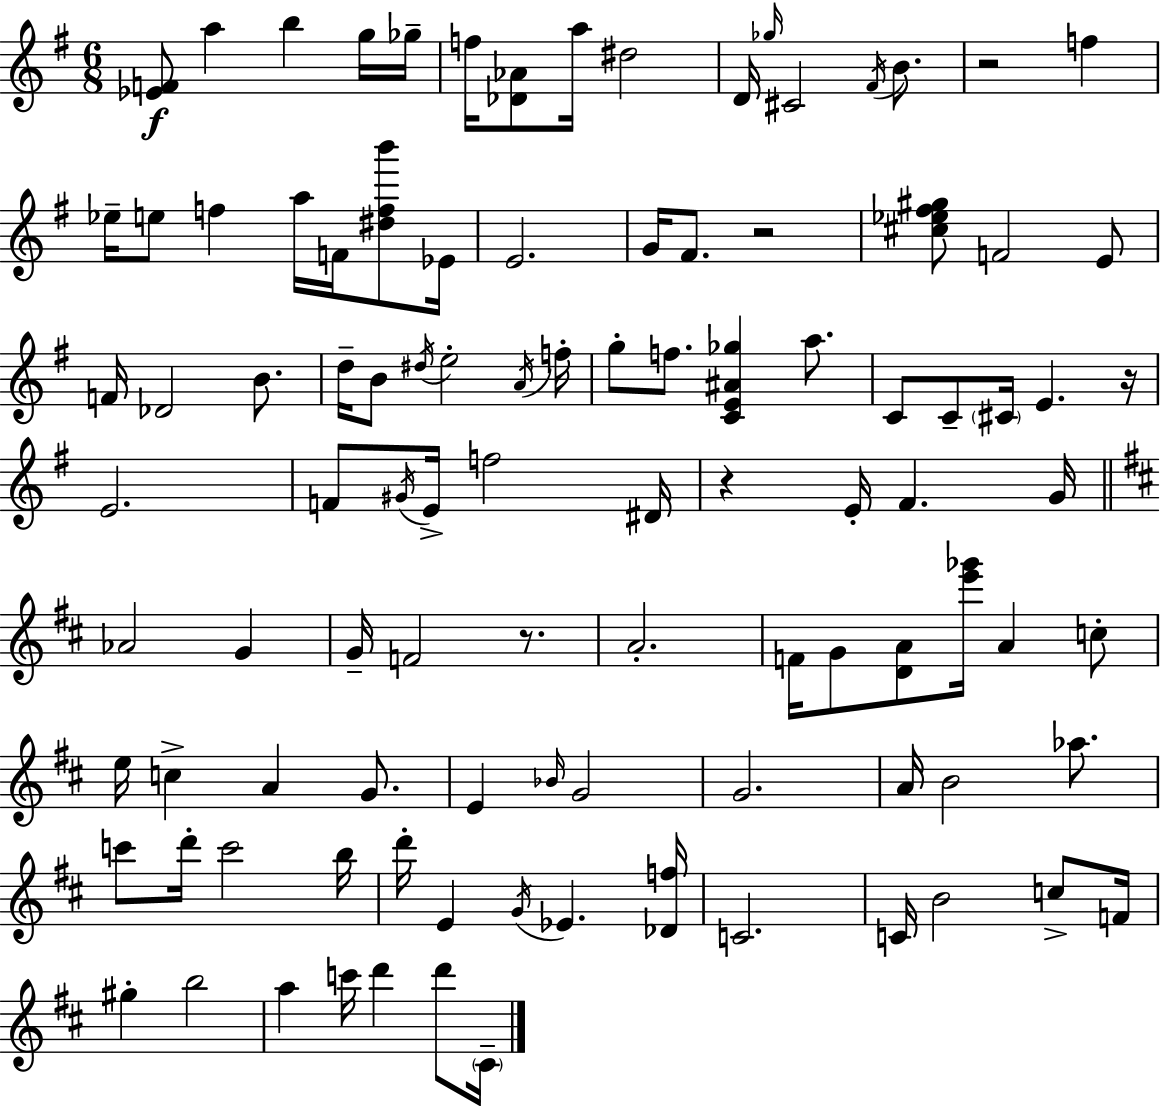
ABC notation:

X:1
T:
M:6/8
L:1/8
K:G
!f![_E=F] a2 b2 g/2 !tenuto!_g/2 | =f/2 [_D_A] =a/2 ^d4 | D/2 {_g/2} ^C4 {/F/2} B3/2 | z4 =f2 |
!tenuto!_e/2 =e =f2 a/2 =F/2 [^d=fb'] _E/2 | E6 | G/2 F3/2 z4 | [^c_ef^g] =F4 =E |
=F/2 _D4 B3/2 | !tenuto!d/2 B {/^d/2} .e4 {/A/2} .=f/2 | .g =f3/2 [CE^A_g]2 =a3/2 | C !tenuto!C ^C/2 E3 z/2 |
E6 | =F {/^G/2} !accent!E/2 =f4 ^D/2 | z2 .E/2 F3 G/2 ||
K:Bm
_A4 G2 | !tenuto!G/2 =F4 z3/2 | .A6 | =F/2 G [DA] [e'_g']/2 A2 .=c |
e/2 !accent!=c2 A2 G3/2 | E2 {_B/2} G4 | G6 | A/2 B4 _a3/2 |
=c' .d'/2 =c'4 b/2 | .d'/2 E2 {/G/2} _E3 [_D=f]/2 | =C6 | =C/2 B4 !accent!=c =F/2 |
.^g2 b4 | a2 =c'/2 d'2 d' !tenuto!^C/2 |]